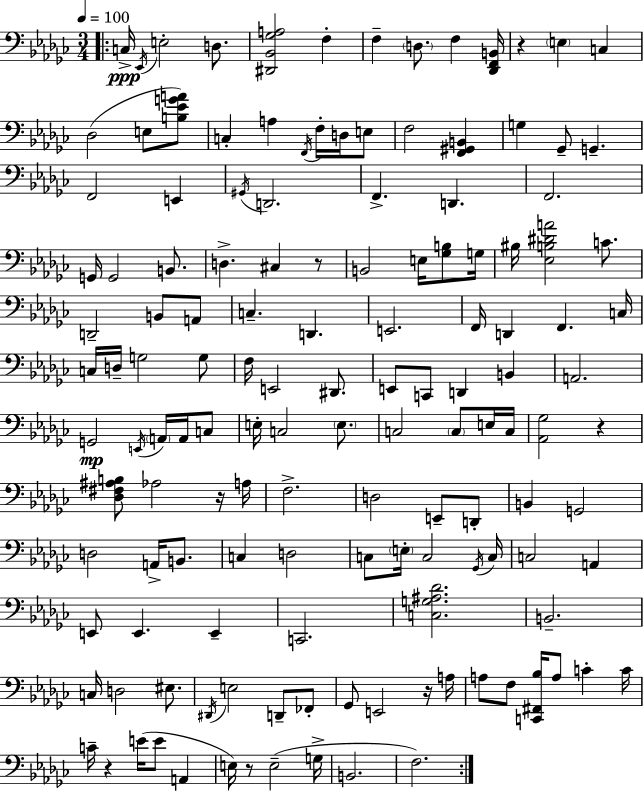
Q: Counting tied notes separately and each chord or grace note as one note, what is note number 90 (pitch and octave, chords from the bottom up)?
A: D3